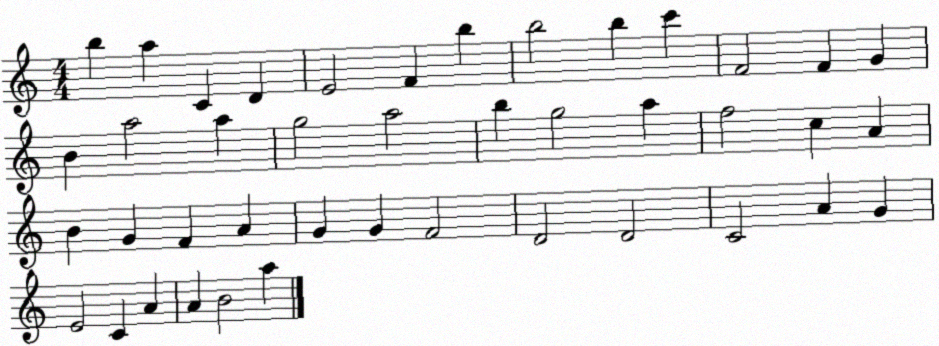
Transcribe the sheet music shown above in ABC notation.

X:1
T:
M:4/4
L:1/8
K:C
b2 a2 C2 D2 | E4 F2 b2 | b4 b2 c'2 | F4 F2 G2 |
B2 a4 a2 | g4 a4 | b2 g4 a2 | f4 c2 A2 |
B2 G2 F2 A2 | G2 G2 F4 | D4 D4 | C4 A2 G2 |
E4 C2 A2 | A2 B4 a2 |]